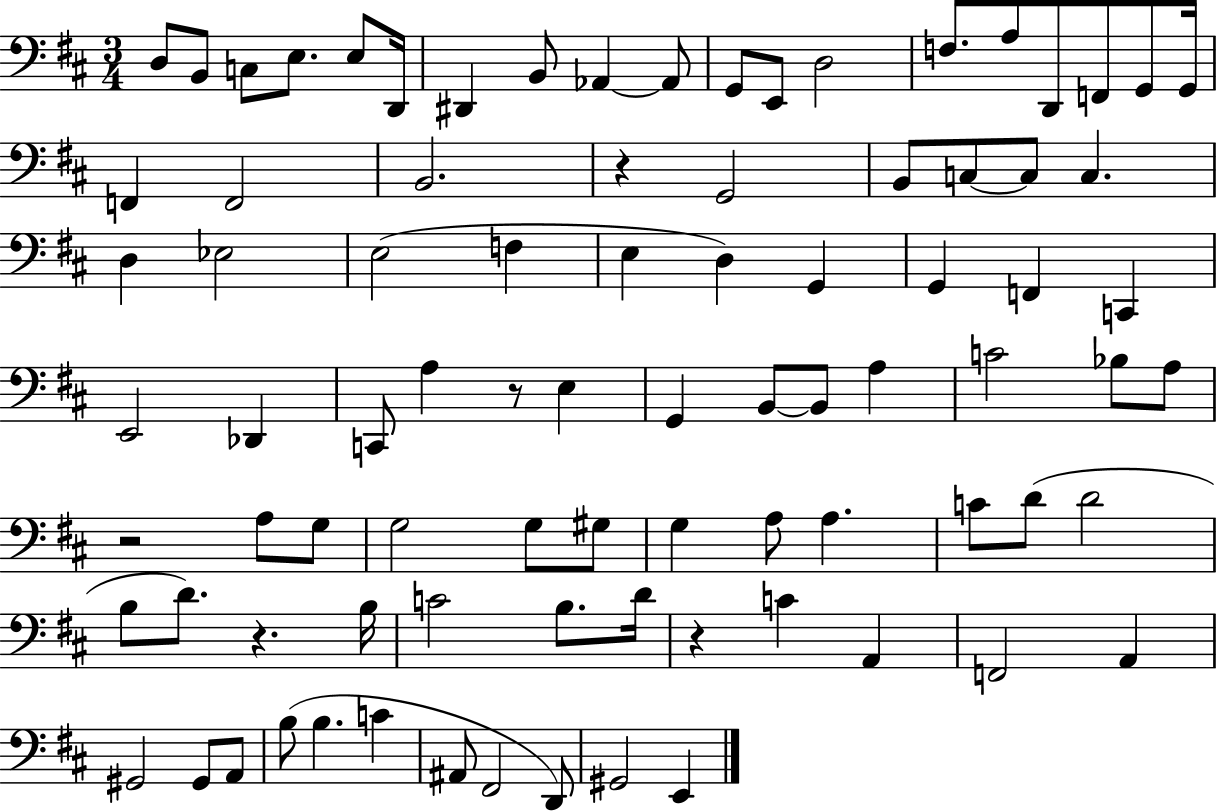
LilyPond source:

{
  \clef bass
  \numericTimeSignature
  \time 3/4
  \key d \major
  d8 b,8 c8 e8. e8 d,16 | dis,4 b,8 aes,4~ aes,8 | g,8 e,8 d2 | f8. a8 d,8 f,8 g,8 g,16 | \break f,4 f,2 | b,2. | r4 g,2 | b,8 c8~ c8 c4. | \break d4 ees2 | e2( f4 | e4 d4) g,4 | g,4 f,4 c,4 | \break e,2 des,4 | c,8 a4 r8 e4 | g,4 b,8~ b,8 a4 | c'2 bes8 a8 | \break r2 a8 g8 | g2 g8 gis8 | g4 a8 a4. | c'8 d'8( d'2 | \break b8 d'8.) r4. b16 | c'2 b8. d'16 | r4 c'4 a,4 | f,2 a,4 | \break gis,2 gis,8 a,8 | b8( b4. c'4 | ais,8 fis,2 d,8) | gis,2 e,4 | \break \bar "|."
}